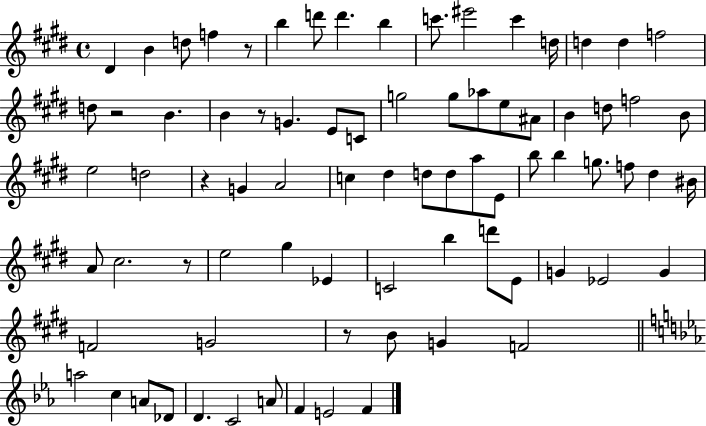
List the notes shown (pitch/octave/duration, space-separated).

D#4/q B4/q D5/e F5/q R/e B5/q D6/e D6/q. B5/q C6/e. E#6/h C6/q D5/s D5/q D5/q F5/h D5/e R/h B4/q. B4/q R/e G4/q. E4/e C4/e G5/h G5/e Ab5/e E5/e A#4/e B4/q D5/e F5/h B4/e E5/h D5/h R/q G4/q A4/h C5/q D#5/q D5/e D5/e A5/e E4/e B5/e B5/q G5/e. F5/e D#5/q B#4/s A4/e C#5/h. R/e E5/h G#5/q Eb4/q C4/h B5/q D6/e E4/e G4/q Eb4/h G4/q F4/h G4/h R/e B4/e G4/q F4/h A5/h C5/q A4/e Db4/e D4/q. C4/h A4/e F4/q E4/h F4/q